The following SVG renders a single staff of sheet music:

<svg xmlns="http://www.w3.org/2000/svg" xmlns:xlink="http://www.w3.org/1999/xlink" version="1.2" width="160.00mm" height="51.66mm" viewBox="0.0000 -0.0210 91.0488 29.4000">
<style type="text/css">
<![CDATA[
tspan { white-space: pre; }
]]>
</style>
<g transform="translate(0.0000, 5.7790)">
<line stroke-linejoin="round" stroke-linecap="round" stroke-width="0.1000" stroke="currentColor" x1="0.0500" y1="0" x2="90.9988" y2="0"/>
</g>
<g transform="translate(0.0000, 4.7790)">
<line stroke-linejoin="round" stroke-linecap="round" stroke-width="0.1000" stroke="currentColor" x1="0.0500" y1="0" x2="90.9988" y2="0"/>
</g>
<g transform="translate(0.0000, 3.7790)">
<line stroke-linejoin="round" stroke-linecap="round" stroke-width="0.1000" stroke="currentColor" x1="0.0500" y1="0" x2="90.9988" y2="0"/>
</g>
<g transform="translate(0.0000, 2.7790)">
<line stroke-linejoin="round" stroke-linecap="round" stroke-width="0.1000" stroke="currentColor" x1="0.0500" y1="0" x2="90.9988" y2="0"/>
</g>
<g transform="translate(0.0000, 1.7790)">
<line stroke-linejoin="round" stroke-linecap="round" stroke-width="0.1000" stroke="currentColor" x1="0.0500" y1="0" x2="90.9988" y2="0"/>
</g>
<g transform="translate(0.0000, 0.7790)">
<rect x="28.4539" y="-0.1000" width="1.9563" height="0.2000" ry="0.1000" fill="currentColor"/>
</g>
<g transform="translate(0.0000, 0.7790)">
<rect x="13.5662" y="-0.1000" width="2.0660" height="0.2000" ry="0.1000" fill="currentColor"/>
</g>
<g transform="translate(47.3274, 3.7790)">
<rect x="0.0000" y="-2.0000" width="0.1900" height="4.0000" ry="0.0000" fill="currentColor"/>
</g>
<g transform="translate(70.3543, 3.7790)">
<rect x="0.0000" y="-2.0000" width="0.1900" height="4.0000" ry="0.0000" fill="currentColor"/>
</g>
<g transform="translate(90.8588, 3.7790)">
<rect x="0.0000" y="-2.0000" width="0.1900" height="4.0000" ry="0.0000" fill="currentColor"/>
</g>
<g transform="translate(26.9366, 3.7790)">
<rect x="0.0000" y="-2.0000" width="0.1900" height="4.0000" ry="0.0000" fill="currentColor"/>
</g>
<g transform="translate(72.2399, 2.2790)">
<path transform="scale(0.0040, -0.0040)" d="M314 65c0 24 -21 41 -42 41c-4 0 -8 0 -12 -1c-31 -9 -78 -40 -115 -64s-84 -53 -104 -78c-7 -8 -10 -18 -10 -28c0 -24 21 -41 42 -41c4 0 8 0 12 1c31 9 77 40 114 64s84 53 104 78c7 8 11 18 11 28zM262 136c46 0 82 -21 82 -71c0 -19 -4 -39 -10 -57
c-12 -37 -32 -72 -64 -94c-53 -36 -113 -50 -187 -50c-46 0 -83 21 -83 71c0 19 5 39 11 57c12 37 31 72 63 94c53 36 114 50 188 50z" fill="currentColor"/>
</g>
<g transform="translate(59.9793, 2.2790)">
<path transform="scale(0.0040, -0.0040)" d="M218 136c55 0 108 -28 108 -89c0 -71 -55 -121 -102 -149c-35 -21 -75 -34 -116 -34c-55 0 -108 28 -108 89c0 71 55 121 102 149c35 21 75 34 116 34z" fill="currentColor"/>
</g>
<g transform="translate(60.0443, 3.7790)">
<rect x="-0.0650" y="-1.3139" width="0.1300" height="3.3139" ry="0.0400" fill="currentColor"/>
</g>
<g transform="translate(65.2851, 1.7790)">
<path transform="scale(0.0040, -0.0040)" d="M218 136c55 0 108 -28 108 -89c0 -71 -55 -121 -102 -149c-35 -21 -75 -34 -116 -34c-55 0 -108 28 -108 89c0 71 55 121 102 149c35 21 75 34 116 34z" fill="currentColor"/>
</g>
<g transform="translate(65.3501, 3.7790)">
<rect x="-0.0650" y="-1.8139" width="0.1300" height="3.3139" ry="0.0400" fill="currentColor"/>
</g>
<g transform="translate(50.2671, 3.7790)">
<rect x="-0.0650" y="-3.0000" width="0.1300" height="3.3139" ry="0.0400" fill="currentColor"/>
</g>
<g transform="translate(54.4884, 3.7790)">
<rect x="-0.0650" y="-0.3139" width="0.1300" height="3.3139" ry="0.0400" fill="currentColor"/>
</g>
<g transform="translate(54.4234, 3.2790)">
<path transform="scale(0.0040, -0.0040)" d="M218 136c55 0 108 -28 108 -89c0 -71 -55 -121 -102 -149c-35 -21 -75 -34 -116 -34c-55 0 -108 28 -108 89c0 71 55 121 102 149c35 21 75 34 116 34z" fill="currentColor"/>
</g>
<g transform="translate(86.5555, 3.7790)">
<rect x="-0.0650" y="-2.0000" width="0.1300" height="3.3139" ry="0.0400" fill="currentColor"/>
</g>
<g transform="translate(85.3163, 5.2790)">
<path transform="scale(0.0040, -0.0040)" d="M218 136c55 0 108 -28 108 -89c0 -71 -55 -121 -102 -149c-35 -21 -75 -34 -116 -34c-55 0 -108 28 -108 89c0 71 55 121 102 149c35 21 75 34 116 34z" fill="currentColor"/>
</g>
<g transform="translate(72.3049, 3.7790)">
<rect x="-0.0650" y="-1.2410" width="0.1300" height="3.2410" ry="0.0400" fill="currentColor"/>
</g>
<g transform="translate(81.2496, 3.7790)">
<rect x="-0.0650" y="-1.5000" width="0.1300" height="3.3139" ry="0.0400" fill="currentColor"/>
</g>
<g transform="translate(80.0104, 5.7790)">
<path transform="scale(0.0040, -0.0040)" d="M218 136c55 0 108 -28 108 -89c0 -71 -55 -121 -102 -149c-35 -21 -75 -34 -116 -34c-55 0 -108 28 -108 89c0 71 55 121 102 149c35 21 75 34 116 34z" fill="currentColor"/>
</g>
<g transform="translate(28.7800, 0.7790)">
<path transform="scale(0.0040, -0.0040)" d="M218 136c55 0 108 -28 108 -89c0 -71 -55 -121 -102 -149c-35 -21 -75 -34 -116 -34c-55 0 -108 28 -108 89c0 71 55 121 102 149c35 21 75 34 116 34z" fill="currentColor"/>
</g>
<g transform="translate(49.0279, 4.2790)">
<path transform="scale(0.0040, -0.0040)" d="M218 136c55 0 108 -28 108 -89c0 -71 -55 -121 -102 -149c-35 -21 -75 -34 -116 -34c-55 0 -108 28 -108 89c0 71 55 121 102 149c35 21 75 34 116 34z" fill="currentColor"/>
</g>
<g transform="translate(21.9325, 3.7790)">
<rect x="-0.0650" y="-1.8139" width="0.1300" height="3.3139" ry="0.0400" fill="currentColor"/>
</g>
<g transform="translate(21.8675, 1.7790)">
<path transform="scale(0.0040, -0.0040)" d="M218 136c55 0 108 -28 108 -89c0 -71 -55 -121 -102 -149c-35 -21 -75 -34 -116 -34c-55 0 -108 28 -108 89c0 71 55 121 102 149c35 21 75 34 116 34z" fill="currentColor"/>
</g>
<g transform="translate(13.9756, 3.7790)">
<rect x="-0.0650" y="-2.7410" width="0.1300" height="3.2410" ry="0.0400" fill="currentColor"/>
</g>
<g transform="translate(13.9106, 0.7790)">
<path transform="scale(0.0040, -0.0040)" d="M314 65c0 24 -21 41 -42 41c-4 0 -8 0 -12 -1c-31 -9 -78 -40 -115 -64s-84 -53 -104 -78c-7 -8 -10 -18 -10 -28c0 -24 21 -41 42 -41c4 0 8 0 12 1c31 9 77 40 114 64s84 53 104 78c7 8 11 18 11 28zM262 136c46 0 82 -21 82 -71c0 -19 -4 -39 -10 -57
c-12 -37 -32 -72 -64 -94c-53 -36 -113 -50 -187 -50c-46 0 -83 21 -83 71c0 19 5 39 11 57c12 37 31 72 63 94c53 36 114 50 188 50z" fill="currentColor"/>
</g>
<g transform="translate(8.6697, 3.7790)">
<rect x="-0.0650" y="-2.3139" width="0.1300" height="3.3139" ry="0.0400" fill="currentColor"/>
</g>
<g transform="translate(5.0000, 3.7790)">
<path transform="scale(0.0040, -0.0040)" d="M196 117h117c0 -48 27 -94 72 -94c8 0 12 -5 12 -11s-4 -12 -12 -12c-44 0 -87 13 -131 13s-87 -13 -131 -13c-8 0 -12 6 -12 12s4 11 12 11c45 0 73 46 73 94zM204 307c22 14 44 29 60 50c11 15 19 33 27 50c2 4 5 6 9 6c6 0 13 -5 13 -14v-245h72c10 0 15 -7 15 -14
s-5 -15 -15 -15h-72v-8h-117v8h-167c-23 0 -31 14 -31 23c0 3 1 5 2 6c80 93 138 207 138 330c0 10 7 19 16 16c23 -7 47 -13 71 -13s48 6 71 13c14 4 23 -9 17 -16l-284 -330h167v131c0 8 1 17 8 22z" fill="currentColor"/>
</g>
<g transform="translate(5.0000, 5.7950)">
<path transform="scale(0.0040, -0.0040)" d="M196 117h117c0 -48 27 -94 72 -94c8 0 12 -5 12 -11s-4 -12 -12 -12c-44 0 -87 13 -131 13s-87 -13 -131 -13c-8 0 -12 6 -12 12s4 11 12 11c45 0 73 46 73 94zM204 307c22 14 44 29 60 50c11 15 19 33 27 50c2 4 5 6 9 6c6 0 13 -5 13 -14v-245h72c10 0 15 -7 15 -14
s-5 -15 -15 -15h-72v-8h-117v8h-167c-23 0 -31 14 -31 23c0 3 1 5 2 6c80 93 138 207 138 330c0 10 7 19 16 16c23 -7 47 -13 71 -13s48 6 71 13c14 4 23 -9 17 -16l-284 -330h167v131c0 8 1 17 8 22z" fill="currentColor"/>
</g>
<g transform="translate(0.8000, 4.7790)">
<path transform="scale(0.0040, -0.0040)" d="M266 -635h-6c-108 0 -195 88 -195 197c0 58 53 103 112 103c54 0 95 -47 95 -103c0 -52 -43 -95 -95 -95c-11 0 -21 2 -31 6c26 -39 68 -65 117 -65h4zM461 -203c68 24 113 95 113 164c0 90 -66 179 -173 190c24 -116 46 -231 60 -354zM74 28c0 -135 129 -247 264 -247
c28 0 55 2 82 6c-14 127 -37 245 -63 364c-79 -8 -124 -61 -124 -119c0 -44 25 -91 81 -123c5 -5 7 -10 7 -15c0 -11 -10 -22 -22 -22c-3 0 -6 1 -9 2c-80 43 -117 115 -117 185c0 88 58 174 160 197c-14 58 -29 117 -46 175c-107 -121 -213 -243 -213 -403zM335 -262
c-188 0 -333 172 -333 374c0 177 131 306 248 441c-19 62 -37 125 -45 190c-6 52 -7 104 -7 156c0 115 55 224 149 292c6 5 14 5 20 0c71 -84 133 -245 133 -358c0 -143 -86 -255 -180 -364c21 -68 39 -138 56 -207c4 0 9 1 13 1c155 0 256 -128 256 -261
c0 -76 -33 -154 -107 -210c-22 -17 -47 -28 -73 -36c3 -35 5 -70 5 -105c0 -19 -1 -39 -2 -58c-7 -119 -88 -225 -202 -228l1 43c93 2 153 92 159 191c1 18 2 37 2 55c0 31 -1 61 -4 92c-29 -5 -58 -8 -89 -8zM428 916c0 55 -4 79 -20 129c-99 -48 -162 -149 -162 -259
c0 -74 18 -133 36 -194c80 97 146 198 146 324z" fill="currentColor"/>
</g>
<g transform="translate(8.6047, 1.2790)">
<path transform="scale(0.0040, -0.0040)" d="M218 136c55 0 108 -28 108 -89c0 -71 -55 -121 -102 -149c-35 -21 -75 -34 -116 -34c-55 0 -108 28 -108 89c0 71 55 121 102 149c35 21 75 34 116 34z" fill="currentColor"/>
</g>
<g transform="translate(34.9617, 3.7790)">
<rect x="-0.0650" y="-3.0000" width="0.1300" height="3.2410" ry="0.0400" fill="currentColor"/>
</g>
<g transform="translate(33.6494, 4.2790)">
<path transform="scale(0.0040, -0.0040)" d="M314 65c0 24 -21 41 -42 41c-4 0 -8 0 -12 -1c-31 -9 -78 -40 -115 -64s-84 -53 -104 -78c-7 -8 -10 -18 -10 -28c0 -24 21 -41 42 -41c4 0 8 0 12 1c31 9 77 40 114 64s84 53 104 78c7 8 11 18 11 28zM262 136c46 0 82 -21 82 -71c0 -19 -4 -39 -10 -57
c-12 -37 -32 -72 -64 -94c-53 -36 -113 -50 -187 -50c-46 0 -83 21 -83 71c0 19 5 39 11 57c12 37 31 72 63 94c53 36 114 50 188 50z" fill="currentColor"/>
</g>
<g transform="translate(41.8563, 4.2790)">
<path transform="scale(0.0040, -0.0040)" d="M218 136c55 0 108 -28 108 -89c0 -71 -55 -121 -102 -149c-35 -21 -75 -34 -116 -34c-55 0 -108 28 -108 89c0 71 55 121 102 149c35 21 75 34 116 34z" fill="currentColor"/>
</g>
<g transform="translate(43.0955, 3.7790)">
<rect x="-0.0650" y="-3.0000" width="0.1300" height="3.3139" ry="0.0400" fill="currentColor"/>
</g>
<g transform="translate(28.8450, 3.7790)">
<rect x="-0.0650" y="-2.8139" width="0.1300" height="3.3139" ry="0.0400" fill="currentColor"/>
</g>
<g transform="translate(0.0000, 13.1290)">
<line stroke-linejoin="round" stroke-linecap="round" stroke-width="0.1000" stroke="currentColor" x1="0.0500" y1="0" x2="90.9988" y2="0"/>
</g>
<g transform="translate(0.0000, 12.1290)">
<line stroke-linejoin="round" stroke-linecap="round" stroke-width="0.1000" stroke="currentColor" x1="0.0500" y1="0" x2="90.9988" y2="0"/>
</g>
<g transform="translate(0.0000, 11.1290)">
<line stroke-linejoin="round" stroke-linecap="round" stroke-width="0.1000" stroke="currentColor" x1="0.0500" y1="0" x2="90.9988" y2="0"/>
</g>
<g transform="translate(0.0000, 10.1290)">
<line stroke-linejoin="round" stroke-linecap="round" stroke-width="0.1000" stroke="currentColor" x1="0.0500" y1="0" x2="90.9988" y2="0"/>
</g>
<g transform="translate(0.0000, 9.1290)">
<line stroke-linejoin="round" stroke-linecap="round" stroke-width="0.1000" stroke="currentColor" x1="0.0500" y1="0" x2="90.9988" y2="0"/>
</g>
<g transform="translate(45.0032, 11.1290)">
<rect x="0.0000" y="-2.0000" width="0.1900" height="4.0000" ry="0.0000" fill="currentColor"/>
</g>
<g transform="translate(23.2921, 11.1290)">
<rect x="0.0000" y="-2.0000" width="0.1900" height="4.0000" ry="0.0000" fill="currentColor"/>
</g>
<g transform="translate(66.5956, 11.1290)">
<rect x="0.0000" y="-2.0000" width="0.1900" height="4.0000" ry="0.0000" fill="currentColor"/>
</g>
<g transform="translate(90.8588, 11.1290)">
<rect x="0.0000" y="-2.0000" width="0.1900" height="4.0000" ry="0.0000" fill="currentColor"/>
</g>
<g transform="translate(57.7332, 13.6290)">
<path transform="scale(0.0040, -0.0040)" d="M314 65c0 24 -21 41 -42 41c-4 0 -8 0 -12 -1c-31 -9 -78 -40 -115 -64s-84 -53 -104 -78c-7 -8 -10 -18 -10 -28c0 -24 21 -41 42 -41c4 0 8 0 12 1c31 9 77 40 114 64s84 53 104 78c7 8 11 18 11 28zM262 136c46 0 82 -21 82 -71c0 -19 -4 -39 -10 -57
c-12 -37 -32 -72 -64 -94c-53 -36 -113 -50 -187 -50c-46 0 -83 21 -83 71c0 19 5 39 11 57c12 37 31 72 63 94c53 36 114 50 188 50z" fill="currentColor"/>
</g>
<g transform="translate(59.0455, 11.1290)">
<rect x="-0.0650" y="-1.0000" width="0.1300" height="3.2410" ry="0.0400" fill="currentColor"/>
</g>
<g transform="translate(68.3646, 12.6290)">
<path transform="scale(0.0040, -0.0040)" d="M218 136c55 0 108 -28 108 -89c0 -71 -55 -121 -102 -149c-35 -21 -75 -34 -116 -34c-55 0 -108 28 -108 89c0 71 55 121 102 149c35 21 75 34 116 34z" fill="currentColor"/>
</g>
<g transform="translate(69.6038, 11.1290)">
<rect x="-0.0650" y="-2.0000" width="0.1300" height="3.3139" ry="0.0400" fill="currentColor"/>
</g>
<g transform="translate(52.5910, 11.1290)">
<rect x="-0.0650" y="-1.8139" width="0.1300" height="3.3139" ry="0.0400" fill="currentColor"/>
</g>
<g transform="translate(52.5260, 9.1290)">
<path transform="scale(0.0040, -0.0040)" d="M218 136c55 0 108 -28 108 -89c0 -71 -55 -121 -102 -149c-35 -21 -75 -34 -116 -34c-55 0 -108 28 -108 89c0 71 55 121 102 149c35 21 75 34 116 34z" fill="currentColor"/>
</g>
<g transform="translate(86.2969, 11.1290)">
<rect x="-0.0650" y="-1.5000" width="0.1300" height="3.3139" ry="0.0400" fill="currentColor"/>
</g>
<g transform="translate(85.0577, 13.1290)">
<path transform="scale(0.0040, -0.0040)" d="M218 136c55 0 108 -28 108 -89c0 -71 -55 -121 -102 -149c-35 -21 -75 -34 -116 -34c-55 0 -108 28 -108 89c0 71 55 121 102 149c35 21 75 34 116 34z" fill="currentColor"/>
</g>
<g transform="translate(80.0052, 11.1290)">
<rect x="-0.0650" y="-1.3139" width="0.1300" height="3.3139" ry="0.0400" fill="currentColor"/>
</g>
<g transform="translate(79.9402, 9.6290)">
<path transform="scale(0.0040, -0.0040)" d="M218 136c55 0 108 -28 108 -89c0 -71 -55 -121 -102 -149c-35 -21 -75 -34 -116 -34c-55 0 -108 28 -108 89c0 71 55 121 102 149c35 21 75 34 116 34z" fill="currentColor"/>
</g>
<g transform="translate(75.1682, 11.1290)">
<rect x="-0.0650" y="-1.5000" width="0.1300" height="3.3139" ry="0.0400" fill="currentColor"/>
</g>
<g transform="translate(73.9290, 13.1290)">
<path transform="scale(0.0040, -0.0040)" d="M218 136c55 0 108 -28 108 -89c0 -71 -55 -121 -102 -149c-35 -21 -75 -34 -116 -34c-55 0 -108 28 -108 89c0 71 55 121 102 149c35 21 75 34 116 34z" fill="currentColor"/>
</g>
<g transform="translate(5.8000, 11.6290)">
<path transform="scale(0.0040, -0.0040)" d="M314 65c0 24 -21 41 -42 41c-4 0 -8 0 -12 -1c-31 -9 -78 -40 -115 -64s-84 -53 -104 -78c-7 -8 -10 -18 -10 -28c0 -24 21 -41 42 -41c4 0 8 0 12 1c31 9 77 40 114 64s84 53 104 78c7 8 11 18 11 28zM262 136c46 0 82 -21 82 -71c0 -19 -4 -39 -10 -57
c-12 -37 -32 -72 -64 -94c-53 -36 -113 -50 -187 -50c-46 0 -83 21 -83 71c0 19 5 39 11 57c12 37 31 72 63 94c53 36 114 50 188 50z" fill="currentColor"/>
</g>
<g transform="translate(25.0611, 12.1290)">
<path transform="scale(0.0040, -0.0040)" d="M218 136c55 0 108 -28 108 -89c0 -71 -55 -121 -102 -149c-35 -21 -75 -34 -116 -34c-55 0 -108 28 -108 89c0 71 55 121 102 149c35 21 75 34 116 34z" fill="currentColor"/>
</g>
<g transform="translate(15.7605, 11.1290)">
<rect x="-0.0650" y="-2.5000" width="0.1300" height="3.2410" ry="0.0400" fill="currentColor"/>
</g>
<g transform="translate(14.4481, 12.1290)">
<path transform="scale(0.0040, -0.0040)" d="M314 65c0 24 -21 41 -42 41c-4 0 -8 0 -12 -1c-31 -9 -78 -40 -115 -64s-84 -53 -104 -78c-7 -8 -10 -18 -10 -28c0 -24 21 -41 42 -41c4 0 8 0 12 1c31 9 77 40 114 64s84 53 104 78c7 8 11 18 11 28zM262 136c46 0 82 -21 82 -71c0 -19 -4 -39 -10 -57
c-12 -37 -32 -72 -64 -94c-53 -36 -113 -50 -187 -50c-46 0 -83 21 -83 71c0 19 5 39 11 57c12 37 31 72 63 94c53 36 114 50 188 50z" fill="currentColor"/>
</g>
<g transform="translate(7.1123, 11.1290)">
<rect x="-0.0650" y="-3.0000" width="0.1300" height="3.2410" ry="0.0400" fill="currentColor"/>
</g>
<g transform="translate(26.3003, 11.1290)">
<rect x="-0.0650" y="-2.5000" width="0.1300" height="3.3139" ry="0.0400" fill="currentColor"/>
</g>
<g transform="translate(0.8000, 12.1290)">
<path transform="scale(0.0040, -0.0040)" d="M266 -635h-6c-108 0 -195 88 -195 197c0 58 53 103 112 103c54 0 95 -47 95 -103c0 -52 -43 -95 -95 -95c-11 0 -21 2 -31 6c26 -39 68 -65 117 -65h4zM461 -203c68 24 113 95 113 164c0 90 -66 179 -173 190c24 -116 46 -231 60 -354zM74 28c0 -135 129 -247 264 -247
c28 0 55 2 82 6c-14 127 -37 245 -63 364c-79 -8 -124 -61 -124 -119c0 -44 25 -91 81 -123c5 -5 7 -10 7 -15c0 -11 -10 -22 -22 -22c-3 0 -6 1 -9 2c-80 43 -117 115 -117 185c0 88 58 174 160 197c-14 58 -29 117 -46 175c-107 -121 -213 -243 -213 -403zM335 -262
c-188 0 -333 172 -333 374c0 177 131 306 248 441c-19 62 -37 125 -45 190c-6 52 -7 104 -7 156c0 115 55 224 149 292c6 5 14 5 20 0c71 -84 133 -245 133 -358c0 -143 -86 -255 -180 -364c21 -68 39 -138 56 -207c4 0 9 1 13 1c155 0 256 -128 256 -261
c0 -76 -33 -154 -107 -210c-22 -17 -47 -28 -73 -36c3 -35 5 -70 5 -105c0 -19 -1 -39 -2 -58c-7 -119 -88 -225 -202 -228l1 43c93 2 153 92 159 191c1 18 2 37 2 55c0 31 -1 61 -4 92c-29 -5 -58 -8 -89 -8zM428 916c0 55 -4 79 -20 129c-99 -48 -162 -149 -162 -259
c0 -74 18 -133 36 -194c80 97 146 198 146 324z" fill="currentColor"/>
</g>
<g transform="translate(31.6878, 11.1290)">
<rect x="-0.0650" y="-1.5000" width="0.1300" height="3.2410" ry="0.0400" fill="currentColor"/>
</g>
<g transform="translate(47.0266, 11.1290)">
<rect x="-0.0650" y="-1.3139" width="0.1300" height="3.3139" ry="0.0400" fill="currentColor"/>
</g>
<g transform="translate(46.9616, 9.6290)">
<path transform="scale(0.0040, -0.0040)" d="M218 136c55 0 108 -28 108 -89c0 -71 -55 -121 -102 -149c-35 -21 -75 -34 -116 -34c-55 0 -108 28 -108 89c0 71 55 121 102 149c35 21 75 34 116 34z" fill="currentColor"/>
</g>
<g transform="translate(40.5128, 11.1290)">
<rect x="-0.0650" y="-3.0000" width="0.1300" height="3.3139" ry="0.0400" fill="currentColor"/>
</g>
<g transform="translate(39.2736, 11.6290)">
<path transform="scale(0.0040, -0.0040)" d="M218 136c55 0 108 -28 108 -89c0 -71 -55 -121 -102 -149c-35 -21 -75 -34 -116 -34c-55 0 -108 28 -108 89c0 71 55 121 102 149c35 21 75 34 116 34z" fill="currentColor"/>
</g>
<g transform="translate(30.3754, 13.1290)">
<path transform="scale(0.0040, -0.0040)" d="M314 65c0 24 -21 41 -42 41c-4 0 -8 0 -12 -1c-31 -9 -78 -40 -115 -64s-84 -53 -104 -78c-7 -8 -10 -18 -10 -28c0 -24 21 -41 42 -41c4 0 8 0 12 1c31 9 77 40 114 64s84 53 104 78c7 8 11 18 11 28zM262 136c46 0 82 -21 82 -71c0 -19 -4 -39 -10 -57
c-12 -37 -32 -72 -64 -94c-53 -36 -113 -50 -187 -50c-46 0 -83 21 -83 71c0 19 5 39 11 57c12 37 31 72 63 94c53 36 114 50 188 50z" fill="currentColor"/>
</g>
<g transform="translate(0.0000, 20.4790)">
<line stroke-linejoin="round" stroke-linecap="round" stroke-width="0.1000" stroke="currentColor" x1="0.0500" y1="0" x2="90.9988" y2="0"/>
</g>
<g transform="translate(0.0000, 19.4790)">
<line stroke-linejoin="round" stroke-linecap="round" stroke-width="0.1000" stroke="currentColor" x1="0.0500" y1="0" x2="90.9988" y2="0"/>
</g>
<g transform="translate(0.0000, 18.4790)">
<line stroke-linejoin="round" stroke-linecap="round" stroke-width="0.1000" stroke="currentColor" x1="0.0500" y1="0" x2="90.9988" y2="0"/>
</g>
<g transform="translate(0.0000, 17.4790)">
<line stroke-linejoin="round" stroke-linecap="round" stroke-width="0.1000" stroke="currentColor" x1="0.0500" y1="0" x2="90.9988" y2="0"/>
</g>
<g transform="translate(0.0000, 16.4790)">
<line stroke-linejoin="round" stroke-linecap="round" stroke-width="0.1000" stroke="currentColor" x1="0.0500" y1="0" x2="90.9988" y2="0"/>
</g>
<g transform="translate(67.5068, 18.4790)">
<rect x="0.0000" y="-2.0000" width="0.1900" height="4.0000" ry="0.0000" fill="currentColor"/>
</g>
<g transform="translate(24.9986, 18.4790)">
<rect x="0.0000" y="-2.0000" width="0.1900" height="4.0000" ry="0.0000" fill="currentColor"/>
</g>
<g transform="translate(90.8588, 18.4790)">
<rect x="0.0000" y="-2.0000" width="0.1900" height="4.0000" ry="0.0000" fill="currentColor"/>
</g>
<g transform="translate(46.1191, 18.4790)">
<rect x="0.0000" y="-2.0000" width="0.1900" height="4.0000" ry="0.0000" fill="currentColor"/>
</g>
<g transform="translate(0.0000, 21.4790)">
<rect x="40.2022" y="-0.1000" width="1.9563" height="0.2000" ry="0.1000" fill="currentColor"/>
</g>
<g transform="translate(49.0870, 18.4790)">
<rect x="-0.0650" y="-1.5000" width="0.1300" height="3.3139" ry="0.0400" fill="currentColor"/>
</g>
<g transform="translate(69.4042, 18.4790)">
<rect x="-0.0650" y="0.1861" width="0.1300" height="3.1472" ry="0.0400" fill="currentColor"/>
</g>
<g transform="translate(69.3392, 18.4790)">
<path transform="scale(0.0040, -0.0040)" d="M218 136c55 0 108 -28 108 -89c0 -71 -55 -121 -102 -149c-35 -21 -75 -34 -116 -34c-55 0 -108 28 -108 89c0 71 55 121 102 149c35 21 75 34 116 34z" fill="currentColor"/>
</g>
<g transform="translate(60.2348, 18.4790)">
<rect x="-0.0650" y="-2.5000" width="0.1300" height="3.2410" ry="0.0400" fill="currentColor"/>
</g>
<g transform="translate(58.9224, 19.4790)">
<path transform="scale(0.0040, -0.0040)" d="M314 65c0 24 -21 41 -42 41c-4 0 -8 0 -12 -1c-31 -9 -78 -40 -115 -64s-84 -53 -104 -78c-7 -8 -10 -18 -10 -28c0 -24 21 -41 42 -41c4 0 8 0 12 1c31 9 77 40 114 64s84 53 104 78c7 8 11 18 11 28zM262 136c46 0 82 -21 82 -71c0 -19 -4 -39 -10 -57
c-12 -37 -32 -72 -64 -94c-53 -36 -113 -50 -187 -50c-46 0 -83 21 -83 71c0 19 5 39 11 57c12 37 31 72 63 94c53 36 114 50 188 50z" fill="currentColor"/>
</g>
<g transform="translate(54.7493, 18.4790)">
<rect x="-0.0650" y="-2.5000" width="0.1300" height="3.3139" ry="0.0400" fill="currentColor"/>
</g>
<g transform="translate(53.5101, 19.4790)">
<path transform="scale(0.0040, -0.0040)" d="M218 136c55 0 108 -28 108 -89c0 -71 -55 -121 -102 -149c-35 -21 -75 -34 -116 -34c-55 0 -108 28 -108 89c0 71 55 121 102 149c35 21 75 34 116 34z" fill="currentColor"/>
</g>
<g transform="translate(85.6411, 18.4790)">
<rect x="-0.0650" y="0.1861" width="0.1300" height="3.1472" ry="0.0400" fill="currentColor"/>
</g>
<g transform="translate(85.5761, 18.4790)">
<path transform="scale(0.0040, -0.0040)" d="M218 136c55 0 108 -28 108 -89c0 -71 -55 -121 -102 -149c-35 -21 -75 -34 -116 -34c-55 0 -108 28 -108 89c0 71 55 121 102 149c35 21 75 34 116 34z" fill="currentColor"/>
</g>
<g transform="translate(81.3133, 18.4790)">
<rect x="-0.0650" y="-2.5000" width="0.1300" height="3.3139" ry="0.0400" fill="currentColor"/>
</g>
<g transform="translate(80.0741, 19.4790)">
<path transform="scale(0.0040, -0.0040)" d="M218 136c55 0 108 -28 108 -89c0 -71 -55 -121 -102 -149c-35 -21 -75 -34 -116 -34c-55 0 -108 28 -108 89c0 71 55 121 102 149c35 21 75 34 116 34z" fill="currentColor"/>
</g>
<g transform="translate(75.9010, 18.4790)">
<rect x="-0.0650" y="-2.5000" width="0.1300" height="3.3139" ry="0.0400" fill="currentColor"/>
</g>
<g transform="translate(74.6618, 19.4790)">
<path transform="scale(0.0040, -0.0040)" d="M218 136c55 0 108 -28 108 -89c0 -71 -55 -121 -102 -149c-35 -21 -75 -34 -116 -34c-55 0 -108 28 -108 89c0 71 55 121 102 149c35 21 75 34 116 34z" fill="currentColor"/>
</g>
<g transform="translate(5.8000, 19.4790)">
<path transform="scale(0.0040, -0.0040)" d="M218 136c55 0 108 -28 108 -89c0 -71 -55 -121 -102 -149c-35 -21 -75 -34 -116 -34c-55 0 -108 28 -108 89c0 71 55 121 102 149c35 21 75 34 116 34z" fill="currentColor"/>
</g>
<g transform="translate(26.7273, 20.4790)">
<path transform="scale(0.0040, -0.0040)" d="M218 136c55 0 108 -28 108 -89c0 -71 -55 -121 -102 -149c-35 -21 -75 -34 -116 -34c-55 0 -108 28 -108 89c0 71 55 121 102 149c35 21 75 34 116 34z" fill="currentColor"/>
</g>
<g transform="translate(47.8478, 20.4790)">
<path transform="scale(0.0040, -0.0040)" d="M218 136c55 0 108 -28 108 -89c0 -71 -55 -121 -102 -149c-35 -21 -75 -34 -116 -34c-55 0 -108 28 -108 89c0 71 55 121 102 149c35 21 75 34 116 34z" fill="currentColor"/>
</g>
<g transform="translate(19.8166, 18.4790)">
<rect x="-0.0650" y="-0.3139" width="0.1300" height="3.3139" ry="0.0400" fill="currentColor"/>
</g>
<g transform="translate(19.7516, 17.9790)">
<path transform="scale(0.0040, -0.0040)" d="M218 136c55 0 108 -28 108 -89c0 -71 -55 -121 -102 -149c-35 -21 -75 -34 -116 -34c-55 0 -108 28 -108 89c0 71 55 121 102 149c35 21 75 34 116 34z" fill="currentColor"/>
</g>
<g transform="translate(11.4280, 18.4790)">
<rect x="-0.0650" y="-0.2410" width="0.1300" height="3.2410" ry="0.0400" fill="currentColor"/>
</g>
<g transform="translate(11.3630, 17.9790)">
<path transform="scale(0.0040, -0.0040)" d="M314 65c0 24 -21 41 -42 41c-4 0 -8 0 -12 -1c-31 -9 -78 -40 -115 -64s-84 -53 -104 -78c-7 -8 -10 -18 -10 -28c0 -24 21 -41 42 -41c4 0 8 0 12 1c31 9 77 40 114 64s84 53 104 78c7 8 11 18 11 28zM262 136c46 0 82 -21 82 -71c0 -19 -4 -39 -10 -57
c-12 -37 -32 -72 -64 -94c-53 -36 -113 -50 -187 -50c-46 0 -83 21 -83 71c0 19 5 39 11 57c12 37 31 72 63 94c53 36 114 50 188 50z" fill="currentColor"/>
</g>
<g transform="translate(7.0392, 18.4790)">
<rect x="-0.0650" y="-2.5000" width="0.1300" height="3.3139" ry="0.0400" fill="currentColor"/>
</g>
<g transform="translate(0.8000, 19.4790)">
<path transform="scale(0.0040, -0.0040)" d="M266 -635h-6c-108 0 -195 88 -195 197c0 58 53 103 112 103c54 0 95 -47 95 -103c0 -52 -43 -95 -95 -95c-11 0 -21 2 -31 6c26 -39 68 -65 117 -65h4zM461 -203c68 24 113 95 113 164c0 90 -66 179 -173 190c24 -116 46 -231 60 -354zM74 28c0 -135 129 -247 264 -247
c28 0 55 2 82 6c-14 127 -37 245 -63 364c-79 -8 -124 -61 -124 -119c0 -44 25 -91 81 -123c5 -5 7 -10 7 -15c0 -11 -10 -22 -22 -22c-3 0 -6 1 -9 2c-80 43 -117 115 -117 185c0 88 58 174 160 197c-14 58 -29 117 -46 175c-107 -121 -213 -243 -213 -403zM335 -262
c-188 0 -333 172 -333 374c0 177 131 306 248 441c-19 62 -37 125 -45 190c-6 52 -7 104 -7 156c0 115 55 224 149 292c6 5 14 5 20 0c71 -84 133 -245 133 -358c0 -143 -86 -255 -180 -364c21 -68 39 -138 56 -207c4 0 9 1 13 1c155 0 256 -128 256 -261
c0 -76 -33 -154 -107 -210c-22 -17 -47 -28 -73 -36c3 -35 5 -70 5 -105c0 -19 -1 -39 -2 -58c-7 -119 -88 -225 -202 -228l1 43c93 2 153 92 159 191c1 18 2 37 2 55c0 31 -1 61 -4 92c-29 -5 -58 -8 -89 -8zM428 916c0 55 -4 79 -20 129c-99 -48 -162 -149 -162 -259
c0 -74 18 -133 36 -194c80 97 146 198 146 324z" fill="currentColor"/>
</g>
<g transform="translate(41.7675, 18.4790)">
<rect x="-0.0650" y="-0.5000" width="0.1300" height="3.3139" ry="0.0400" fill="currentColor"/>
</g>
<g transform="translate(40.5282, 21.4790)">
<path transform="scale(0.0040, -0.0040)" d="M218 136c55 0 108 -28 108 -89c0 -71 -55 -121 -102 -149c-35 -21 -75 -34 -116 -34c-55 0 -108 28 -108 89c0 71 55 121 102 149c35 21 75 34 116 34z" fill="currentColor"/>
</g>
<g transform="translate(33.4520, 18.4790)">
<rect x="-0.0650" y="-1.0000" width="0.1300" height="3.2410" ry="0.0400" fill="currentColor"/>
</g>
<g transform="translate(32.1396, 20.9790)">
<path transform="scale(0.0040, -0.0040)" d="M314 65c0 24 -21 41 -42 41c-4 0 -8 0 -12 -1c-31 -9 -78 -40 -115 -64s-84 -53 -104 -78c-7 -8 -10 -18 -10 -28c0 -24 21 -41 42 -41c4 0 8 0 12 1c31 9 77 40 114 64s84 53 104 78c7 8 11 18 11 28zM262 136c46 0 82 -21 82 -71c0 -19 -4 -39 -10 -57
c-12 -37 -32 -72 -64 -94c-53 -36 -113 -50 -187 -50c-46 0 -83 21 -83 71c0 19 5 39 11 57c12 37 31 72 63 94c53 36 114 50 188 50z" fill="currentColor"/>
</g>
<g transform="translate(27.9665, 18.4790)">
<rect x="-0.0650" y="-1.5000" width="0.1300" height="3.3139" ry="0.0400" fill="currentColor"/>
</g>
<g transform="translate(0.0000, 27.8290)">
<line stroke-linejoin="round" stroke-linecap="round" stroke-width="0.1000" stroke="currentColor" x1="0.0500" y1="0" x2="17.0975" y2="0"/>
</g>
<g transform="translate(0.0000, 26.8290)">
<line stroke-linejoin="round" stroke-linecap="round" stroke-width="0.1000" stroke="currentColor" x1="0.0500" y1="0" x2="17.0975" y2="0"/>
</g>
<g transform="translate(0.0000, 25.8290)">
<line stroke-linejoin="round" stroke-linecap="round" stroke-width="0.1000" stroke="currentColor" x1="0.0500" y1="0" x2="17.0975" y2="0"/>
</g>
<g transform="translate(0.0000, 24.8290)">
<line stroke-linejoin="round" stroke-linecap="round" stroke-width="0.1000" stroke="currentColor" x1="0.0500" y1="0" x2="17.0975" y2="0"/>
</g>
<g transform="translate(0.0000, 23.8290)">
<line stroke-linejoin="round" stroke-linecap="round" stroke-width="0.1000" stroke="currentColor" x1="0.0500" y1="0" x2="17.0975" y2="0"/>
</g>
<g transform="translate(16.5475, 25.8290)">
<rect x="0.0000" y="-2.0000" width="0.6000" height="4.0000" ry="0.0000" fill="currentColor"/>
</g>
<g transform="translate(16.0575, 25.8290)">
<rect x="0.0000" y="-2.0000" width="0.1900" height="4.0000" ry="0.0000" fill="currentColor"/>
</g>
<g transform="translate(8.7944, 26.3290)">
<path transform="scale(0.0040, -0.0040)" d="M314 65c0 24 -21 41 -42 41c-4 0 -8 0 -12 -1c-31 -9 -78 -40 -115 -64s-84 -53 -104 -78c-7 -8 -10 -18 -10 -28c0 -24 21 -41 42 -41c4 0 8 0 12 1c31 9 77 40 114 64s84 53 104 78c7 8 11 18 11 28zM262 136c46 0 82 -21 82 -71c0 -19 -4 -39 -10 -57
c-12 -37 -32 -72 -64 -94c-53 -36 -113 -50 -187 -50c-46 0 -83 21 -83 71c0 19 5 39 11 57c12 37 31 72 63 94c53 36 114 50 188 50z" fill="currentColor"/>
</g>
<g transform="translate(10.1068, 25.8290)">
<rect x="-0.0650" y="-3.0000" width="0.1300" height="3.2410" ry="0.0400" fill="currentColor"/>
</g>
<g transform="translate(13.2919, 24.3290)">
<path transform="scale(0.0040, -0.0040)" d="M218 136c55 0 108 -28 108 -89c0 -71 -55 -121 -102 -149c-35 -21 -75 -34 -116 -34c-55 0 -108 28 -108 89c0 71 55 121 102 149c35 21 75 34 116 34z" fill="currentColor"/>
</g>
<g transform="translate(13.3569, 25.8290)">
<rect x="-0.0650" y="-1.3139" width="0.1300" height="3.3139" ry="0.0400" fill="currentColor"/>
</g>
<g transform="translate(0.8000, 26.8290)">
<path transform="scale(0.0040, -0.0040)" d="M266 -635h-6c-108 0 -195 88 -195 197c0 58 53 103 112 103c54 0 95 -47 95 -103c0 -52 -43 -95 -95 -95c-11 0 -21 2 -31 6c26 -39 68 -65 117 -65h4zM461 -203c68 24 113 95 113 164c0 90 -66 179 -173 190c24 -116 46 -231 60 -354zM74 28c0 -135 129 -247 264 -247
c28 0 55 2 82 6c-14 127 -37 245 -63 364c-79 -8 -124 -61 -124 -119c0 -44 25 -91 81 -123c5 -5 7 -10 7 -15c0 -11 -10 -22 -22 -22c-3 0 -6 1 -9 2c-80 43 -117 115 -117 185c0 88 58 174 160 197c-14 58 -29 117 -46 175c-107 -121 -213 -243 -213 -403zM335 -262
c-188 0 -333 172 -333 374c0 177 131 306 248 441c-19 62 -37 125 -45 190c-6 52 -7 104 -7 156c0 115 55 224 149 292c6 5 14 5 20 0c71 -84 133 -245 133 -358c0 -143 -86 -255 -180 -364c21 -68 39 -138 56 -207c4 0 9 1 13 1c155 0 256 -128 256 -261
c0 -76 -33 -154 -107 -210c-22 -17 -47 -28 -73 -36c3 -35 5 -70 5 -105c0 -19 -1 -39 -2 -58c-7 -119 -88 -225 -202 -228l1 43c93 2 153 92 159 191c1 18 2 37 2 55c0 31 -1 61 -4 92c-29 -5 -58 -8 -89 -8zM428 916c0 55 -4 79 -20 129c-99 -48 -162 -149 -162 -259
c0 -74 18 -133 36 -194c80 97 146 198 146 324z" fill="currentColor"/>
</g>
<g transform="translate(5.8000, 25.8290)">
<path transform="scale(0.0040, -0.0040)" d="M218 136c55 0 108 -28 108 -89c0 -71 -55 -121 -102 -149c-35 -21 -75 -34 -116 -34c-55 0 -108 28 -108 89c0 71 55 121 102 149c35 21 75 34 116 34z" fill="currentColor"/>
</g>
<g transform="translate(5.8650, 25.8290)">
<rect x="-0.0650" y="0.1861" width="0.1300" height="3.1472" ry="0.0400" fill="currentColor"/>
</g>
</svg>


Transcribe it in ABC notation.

X:1
T:
M:4/4
L:1/8
K:C
g2 a4 f2 | a2 A4 A2 | A2 c2 e2 f2 | e4 E2 F2 |
A4 G4 | G2 E4 A2 | e2 f2 D4 | F2 E2 e2 E2 |
G2 c4 c2 | E2 D4 C2 | E2 G2 G4 | B2 G2 G2 B2 |
B2 A4 e2 |]